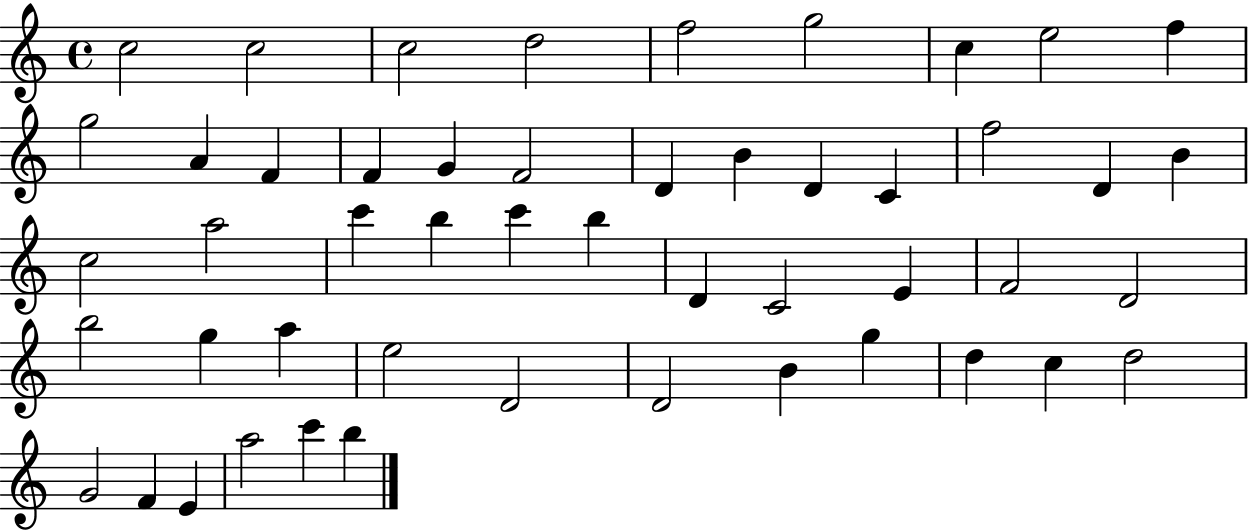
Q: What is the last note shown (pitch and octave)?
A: B5